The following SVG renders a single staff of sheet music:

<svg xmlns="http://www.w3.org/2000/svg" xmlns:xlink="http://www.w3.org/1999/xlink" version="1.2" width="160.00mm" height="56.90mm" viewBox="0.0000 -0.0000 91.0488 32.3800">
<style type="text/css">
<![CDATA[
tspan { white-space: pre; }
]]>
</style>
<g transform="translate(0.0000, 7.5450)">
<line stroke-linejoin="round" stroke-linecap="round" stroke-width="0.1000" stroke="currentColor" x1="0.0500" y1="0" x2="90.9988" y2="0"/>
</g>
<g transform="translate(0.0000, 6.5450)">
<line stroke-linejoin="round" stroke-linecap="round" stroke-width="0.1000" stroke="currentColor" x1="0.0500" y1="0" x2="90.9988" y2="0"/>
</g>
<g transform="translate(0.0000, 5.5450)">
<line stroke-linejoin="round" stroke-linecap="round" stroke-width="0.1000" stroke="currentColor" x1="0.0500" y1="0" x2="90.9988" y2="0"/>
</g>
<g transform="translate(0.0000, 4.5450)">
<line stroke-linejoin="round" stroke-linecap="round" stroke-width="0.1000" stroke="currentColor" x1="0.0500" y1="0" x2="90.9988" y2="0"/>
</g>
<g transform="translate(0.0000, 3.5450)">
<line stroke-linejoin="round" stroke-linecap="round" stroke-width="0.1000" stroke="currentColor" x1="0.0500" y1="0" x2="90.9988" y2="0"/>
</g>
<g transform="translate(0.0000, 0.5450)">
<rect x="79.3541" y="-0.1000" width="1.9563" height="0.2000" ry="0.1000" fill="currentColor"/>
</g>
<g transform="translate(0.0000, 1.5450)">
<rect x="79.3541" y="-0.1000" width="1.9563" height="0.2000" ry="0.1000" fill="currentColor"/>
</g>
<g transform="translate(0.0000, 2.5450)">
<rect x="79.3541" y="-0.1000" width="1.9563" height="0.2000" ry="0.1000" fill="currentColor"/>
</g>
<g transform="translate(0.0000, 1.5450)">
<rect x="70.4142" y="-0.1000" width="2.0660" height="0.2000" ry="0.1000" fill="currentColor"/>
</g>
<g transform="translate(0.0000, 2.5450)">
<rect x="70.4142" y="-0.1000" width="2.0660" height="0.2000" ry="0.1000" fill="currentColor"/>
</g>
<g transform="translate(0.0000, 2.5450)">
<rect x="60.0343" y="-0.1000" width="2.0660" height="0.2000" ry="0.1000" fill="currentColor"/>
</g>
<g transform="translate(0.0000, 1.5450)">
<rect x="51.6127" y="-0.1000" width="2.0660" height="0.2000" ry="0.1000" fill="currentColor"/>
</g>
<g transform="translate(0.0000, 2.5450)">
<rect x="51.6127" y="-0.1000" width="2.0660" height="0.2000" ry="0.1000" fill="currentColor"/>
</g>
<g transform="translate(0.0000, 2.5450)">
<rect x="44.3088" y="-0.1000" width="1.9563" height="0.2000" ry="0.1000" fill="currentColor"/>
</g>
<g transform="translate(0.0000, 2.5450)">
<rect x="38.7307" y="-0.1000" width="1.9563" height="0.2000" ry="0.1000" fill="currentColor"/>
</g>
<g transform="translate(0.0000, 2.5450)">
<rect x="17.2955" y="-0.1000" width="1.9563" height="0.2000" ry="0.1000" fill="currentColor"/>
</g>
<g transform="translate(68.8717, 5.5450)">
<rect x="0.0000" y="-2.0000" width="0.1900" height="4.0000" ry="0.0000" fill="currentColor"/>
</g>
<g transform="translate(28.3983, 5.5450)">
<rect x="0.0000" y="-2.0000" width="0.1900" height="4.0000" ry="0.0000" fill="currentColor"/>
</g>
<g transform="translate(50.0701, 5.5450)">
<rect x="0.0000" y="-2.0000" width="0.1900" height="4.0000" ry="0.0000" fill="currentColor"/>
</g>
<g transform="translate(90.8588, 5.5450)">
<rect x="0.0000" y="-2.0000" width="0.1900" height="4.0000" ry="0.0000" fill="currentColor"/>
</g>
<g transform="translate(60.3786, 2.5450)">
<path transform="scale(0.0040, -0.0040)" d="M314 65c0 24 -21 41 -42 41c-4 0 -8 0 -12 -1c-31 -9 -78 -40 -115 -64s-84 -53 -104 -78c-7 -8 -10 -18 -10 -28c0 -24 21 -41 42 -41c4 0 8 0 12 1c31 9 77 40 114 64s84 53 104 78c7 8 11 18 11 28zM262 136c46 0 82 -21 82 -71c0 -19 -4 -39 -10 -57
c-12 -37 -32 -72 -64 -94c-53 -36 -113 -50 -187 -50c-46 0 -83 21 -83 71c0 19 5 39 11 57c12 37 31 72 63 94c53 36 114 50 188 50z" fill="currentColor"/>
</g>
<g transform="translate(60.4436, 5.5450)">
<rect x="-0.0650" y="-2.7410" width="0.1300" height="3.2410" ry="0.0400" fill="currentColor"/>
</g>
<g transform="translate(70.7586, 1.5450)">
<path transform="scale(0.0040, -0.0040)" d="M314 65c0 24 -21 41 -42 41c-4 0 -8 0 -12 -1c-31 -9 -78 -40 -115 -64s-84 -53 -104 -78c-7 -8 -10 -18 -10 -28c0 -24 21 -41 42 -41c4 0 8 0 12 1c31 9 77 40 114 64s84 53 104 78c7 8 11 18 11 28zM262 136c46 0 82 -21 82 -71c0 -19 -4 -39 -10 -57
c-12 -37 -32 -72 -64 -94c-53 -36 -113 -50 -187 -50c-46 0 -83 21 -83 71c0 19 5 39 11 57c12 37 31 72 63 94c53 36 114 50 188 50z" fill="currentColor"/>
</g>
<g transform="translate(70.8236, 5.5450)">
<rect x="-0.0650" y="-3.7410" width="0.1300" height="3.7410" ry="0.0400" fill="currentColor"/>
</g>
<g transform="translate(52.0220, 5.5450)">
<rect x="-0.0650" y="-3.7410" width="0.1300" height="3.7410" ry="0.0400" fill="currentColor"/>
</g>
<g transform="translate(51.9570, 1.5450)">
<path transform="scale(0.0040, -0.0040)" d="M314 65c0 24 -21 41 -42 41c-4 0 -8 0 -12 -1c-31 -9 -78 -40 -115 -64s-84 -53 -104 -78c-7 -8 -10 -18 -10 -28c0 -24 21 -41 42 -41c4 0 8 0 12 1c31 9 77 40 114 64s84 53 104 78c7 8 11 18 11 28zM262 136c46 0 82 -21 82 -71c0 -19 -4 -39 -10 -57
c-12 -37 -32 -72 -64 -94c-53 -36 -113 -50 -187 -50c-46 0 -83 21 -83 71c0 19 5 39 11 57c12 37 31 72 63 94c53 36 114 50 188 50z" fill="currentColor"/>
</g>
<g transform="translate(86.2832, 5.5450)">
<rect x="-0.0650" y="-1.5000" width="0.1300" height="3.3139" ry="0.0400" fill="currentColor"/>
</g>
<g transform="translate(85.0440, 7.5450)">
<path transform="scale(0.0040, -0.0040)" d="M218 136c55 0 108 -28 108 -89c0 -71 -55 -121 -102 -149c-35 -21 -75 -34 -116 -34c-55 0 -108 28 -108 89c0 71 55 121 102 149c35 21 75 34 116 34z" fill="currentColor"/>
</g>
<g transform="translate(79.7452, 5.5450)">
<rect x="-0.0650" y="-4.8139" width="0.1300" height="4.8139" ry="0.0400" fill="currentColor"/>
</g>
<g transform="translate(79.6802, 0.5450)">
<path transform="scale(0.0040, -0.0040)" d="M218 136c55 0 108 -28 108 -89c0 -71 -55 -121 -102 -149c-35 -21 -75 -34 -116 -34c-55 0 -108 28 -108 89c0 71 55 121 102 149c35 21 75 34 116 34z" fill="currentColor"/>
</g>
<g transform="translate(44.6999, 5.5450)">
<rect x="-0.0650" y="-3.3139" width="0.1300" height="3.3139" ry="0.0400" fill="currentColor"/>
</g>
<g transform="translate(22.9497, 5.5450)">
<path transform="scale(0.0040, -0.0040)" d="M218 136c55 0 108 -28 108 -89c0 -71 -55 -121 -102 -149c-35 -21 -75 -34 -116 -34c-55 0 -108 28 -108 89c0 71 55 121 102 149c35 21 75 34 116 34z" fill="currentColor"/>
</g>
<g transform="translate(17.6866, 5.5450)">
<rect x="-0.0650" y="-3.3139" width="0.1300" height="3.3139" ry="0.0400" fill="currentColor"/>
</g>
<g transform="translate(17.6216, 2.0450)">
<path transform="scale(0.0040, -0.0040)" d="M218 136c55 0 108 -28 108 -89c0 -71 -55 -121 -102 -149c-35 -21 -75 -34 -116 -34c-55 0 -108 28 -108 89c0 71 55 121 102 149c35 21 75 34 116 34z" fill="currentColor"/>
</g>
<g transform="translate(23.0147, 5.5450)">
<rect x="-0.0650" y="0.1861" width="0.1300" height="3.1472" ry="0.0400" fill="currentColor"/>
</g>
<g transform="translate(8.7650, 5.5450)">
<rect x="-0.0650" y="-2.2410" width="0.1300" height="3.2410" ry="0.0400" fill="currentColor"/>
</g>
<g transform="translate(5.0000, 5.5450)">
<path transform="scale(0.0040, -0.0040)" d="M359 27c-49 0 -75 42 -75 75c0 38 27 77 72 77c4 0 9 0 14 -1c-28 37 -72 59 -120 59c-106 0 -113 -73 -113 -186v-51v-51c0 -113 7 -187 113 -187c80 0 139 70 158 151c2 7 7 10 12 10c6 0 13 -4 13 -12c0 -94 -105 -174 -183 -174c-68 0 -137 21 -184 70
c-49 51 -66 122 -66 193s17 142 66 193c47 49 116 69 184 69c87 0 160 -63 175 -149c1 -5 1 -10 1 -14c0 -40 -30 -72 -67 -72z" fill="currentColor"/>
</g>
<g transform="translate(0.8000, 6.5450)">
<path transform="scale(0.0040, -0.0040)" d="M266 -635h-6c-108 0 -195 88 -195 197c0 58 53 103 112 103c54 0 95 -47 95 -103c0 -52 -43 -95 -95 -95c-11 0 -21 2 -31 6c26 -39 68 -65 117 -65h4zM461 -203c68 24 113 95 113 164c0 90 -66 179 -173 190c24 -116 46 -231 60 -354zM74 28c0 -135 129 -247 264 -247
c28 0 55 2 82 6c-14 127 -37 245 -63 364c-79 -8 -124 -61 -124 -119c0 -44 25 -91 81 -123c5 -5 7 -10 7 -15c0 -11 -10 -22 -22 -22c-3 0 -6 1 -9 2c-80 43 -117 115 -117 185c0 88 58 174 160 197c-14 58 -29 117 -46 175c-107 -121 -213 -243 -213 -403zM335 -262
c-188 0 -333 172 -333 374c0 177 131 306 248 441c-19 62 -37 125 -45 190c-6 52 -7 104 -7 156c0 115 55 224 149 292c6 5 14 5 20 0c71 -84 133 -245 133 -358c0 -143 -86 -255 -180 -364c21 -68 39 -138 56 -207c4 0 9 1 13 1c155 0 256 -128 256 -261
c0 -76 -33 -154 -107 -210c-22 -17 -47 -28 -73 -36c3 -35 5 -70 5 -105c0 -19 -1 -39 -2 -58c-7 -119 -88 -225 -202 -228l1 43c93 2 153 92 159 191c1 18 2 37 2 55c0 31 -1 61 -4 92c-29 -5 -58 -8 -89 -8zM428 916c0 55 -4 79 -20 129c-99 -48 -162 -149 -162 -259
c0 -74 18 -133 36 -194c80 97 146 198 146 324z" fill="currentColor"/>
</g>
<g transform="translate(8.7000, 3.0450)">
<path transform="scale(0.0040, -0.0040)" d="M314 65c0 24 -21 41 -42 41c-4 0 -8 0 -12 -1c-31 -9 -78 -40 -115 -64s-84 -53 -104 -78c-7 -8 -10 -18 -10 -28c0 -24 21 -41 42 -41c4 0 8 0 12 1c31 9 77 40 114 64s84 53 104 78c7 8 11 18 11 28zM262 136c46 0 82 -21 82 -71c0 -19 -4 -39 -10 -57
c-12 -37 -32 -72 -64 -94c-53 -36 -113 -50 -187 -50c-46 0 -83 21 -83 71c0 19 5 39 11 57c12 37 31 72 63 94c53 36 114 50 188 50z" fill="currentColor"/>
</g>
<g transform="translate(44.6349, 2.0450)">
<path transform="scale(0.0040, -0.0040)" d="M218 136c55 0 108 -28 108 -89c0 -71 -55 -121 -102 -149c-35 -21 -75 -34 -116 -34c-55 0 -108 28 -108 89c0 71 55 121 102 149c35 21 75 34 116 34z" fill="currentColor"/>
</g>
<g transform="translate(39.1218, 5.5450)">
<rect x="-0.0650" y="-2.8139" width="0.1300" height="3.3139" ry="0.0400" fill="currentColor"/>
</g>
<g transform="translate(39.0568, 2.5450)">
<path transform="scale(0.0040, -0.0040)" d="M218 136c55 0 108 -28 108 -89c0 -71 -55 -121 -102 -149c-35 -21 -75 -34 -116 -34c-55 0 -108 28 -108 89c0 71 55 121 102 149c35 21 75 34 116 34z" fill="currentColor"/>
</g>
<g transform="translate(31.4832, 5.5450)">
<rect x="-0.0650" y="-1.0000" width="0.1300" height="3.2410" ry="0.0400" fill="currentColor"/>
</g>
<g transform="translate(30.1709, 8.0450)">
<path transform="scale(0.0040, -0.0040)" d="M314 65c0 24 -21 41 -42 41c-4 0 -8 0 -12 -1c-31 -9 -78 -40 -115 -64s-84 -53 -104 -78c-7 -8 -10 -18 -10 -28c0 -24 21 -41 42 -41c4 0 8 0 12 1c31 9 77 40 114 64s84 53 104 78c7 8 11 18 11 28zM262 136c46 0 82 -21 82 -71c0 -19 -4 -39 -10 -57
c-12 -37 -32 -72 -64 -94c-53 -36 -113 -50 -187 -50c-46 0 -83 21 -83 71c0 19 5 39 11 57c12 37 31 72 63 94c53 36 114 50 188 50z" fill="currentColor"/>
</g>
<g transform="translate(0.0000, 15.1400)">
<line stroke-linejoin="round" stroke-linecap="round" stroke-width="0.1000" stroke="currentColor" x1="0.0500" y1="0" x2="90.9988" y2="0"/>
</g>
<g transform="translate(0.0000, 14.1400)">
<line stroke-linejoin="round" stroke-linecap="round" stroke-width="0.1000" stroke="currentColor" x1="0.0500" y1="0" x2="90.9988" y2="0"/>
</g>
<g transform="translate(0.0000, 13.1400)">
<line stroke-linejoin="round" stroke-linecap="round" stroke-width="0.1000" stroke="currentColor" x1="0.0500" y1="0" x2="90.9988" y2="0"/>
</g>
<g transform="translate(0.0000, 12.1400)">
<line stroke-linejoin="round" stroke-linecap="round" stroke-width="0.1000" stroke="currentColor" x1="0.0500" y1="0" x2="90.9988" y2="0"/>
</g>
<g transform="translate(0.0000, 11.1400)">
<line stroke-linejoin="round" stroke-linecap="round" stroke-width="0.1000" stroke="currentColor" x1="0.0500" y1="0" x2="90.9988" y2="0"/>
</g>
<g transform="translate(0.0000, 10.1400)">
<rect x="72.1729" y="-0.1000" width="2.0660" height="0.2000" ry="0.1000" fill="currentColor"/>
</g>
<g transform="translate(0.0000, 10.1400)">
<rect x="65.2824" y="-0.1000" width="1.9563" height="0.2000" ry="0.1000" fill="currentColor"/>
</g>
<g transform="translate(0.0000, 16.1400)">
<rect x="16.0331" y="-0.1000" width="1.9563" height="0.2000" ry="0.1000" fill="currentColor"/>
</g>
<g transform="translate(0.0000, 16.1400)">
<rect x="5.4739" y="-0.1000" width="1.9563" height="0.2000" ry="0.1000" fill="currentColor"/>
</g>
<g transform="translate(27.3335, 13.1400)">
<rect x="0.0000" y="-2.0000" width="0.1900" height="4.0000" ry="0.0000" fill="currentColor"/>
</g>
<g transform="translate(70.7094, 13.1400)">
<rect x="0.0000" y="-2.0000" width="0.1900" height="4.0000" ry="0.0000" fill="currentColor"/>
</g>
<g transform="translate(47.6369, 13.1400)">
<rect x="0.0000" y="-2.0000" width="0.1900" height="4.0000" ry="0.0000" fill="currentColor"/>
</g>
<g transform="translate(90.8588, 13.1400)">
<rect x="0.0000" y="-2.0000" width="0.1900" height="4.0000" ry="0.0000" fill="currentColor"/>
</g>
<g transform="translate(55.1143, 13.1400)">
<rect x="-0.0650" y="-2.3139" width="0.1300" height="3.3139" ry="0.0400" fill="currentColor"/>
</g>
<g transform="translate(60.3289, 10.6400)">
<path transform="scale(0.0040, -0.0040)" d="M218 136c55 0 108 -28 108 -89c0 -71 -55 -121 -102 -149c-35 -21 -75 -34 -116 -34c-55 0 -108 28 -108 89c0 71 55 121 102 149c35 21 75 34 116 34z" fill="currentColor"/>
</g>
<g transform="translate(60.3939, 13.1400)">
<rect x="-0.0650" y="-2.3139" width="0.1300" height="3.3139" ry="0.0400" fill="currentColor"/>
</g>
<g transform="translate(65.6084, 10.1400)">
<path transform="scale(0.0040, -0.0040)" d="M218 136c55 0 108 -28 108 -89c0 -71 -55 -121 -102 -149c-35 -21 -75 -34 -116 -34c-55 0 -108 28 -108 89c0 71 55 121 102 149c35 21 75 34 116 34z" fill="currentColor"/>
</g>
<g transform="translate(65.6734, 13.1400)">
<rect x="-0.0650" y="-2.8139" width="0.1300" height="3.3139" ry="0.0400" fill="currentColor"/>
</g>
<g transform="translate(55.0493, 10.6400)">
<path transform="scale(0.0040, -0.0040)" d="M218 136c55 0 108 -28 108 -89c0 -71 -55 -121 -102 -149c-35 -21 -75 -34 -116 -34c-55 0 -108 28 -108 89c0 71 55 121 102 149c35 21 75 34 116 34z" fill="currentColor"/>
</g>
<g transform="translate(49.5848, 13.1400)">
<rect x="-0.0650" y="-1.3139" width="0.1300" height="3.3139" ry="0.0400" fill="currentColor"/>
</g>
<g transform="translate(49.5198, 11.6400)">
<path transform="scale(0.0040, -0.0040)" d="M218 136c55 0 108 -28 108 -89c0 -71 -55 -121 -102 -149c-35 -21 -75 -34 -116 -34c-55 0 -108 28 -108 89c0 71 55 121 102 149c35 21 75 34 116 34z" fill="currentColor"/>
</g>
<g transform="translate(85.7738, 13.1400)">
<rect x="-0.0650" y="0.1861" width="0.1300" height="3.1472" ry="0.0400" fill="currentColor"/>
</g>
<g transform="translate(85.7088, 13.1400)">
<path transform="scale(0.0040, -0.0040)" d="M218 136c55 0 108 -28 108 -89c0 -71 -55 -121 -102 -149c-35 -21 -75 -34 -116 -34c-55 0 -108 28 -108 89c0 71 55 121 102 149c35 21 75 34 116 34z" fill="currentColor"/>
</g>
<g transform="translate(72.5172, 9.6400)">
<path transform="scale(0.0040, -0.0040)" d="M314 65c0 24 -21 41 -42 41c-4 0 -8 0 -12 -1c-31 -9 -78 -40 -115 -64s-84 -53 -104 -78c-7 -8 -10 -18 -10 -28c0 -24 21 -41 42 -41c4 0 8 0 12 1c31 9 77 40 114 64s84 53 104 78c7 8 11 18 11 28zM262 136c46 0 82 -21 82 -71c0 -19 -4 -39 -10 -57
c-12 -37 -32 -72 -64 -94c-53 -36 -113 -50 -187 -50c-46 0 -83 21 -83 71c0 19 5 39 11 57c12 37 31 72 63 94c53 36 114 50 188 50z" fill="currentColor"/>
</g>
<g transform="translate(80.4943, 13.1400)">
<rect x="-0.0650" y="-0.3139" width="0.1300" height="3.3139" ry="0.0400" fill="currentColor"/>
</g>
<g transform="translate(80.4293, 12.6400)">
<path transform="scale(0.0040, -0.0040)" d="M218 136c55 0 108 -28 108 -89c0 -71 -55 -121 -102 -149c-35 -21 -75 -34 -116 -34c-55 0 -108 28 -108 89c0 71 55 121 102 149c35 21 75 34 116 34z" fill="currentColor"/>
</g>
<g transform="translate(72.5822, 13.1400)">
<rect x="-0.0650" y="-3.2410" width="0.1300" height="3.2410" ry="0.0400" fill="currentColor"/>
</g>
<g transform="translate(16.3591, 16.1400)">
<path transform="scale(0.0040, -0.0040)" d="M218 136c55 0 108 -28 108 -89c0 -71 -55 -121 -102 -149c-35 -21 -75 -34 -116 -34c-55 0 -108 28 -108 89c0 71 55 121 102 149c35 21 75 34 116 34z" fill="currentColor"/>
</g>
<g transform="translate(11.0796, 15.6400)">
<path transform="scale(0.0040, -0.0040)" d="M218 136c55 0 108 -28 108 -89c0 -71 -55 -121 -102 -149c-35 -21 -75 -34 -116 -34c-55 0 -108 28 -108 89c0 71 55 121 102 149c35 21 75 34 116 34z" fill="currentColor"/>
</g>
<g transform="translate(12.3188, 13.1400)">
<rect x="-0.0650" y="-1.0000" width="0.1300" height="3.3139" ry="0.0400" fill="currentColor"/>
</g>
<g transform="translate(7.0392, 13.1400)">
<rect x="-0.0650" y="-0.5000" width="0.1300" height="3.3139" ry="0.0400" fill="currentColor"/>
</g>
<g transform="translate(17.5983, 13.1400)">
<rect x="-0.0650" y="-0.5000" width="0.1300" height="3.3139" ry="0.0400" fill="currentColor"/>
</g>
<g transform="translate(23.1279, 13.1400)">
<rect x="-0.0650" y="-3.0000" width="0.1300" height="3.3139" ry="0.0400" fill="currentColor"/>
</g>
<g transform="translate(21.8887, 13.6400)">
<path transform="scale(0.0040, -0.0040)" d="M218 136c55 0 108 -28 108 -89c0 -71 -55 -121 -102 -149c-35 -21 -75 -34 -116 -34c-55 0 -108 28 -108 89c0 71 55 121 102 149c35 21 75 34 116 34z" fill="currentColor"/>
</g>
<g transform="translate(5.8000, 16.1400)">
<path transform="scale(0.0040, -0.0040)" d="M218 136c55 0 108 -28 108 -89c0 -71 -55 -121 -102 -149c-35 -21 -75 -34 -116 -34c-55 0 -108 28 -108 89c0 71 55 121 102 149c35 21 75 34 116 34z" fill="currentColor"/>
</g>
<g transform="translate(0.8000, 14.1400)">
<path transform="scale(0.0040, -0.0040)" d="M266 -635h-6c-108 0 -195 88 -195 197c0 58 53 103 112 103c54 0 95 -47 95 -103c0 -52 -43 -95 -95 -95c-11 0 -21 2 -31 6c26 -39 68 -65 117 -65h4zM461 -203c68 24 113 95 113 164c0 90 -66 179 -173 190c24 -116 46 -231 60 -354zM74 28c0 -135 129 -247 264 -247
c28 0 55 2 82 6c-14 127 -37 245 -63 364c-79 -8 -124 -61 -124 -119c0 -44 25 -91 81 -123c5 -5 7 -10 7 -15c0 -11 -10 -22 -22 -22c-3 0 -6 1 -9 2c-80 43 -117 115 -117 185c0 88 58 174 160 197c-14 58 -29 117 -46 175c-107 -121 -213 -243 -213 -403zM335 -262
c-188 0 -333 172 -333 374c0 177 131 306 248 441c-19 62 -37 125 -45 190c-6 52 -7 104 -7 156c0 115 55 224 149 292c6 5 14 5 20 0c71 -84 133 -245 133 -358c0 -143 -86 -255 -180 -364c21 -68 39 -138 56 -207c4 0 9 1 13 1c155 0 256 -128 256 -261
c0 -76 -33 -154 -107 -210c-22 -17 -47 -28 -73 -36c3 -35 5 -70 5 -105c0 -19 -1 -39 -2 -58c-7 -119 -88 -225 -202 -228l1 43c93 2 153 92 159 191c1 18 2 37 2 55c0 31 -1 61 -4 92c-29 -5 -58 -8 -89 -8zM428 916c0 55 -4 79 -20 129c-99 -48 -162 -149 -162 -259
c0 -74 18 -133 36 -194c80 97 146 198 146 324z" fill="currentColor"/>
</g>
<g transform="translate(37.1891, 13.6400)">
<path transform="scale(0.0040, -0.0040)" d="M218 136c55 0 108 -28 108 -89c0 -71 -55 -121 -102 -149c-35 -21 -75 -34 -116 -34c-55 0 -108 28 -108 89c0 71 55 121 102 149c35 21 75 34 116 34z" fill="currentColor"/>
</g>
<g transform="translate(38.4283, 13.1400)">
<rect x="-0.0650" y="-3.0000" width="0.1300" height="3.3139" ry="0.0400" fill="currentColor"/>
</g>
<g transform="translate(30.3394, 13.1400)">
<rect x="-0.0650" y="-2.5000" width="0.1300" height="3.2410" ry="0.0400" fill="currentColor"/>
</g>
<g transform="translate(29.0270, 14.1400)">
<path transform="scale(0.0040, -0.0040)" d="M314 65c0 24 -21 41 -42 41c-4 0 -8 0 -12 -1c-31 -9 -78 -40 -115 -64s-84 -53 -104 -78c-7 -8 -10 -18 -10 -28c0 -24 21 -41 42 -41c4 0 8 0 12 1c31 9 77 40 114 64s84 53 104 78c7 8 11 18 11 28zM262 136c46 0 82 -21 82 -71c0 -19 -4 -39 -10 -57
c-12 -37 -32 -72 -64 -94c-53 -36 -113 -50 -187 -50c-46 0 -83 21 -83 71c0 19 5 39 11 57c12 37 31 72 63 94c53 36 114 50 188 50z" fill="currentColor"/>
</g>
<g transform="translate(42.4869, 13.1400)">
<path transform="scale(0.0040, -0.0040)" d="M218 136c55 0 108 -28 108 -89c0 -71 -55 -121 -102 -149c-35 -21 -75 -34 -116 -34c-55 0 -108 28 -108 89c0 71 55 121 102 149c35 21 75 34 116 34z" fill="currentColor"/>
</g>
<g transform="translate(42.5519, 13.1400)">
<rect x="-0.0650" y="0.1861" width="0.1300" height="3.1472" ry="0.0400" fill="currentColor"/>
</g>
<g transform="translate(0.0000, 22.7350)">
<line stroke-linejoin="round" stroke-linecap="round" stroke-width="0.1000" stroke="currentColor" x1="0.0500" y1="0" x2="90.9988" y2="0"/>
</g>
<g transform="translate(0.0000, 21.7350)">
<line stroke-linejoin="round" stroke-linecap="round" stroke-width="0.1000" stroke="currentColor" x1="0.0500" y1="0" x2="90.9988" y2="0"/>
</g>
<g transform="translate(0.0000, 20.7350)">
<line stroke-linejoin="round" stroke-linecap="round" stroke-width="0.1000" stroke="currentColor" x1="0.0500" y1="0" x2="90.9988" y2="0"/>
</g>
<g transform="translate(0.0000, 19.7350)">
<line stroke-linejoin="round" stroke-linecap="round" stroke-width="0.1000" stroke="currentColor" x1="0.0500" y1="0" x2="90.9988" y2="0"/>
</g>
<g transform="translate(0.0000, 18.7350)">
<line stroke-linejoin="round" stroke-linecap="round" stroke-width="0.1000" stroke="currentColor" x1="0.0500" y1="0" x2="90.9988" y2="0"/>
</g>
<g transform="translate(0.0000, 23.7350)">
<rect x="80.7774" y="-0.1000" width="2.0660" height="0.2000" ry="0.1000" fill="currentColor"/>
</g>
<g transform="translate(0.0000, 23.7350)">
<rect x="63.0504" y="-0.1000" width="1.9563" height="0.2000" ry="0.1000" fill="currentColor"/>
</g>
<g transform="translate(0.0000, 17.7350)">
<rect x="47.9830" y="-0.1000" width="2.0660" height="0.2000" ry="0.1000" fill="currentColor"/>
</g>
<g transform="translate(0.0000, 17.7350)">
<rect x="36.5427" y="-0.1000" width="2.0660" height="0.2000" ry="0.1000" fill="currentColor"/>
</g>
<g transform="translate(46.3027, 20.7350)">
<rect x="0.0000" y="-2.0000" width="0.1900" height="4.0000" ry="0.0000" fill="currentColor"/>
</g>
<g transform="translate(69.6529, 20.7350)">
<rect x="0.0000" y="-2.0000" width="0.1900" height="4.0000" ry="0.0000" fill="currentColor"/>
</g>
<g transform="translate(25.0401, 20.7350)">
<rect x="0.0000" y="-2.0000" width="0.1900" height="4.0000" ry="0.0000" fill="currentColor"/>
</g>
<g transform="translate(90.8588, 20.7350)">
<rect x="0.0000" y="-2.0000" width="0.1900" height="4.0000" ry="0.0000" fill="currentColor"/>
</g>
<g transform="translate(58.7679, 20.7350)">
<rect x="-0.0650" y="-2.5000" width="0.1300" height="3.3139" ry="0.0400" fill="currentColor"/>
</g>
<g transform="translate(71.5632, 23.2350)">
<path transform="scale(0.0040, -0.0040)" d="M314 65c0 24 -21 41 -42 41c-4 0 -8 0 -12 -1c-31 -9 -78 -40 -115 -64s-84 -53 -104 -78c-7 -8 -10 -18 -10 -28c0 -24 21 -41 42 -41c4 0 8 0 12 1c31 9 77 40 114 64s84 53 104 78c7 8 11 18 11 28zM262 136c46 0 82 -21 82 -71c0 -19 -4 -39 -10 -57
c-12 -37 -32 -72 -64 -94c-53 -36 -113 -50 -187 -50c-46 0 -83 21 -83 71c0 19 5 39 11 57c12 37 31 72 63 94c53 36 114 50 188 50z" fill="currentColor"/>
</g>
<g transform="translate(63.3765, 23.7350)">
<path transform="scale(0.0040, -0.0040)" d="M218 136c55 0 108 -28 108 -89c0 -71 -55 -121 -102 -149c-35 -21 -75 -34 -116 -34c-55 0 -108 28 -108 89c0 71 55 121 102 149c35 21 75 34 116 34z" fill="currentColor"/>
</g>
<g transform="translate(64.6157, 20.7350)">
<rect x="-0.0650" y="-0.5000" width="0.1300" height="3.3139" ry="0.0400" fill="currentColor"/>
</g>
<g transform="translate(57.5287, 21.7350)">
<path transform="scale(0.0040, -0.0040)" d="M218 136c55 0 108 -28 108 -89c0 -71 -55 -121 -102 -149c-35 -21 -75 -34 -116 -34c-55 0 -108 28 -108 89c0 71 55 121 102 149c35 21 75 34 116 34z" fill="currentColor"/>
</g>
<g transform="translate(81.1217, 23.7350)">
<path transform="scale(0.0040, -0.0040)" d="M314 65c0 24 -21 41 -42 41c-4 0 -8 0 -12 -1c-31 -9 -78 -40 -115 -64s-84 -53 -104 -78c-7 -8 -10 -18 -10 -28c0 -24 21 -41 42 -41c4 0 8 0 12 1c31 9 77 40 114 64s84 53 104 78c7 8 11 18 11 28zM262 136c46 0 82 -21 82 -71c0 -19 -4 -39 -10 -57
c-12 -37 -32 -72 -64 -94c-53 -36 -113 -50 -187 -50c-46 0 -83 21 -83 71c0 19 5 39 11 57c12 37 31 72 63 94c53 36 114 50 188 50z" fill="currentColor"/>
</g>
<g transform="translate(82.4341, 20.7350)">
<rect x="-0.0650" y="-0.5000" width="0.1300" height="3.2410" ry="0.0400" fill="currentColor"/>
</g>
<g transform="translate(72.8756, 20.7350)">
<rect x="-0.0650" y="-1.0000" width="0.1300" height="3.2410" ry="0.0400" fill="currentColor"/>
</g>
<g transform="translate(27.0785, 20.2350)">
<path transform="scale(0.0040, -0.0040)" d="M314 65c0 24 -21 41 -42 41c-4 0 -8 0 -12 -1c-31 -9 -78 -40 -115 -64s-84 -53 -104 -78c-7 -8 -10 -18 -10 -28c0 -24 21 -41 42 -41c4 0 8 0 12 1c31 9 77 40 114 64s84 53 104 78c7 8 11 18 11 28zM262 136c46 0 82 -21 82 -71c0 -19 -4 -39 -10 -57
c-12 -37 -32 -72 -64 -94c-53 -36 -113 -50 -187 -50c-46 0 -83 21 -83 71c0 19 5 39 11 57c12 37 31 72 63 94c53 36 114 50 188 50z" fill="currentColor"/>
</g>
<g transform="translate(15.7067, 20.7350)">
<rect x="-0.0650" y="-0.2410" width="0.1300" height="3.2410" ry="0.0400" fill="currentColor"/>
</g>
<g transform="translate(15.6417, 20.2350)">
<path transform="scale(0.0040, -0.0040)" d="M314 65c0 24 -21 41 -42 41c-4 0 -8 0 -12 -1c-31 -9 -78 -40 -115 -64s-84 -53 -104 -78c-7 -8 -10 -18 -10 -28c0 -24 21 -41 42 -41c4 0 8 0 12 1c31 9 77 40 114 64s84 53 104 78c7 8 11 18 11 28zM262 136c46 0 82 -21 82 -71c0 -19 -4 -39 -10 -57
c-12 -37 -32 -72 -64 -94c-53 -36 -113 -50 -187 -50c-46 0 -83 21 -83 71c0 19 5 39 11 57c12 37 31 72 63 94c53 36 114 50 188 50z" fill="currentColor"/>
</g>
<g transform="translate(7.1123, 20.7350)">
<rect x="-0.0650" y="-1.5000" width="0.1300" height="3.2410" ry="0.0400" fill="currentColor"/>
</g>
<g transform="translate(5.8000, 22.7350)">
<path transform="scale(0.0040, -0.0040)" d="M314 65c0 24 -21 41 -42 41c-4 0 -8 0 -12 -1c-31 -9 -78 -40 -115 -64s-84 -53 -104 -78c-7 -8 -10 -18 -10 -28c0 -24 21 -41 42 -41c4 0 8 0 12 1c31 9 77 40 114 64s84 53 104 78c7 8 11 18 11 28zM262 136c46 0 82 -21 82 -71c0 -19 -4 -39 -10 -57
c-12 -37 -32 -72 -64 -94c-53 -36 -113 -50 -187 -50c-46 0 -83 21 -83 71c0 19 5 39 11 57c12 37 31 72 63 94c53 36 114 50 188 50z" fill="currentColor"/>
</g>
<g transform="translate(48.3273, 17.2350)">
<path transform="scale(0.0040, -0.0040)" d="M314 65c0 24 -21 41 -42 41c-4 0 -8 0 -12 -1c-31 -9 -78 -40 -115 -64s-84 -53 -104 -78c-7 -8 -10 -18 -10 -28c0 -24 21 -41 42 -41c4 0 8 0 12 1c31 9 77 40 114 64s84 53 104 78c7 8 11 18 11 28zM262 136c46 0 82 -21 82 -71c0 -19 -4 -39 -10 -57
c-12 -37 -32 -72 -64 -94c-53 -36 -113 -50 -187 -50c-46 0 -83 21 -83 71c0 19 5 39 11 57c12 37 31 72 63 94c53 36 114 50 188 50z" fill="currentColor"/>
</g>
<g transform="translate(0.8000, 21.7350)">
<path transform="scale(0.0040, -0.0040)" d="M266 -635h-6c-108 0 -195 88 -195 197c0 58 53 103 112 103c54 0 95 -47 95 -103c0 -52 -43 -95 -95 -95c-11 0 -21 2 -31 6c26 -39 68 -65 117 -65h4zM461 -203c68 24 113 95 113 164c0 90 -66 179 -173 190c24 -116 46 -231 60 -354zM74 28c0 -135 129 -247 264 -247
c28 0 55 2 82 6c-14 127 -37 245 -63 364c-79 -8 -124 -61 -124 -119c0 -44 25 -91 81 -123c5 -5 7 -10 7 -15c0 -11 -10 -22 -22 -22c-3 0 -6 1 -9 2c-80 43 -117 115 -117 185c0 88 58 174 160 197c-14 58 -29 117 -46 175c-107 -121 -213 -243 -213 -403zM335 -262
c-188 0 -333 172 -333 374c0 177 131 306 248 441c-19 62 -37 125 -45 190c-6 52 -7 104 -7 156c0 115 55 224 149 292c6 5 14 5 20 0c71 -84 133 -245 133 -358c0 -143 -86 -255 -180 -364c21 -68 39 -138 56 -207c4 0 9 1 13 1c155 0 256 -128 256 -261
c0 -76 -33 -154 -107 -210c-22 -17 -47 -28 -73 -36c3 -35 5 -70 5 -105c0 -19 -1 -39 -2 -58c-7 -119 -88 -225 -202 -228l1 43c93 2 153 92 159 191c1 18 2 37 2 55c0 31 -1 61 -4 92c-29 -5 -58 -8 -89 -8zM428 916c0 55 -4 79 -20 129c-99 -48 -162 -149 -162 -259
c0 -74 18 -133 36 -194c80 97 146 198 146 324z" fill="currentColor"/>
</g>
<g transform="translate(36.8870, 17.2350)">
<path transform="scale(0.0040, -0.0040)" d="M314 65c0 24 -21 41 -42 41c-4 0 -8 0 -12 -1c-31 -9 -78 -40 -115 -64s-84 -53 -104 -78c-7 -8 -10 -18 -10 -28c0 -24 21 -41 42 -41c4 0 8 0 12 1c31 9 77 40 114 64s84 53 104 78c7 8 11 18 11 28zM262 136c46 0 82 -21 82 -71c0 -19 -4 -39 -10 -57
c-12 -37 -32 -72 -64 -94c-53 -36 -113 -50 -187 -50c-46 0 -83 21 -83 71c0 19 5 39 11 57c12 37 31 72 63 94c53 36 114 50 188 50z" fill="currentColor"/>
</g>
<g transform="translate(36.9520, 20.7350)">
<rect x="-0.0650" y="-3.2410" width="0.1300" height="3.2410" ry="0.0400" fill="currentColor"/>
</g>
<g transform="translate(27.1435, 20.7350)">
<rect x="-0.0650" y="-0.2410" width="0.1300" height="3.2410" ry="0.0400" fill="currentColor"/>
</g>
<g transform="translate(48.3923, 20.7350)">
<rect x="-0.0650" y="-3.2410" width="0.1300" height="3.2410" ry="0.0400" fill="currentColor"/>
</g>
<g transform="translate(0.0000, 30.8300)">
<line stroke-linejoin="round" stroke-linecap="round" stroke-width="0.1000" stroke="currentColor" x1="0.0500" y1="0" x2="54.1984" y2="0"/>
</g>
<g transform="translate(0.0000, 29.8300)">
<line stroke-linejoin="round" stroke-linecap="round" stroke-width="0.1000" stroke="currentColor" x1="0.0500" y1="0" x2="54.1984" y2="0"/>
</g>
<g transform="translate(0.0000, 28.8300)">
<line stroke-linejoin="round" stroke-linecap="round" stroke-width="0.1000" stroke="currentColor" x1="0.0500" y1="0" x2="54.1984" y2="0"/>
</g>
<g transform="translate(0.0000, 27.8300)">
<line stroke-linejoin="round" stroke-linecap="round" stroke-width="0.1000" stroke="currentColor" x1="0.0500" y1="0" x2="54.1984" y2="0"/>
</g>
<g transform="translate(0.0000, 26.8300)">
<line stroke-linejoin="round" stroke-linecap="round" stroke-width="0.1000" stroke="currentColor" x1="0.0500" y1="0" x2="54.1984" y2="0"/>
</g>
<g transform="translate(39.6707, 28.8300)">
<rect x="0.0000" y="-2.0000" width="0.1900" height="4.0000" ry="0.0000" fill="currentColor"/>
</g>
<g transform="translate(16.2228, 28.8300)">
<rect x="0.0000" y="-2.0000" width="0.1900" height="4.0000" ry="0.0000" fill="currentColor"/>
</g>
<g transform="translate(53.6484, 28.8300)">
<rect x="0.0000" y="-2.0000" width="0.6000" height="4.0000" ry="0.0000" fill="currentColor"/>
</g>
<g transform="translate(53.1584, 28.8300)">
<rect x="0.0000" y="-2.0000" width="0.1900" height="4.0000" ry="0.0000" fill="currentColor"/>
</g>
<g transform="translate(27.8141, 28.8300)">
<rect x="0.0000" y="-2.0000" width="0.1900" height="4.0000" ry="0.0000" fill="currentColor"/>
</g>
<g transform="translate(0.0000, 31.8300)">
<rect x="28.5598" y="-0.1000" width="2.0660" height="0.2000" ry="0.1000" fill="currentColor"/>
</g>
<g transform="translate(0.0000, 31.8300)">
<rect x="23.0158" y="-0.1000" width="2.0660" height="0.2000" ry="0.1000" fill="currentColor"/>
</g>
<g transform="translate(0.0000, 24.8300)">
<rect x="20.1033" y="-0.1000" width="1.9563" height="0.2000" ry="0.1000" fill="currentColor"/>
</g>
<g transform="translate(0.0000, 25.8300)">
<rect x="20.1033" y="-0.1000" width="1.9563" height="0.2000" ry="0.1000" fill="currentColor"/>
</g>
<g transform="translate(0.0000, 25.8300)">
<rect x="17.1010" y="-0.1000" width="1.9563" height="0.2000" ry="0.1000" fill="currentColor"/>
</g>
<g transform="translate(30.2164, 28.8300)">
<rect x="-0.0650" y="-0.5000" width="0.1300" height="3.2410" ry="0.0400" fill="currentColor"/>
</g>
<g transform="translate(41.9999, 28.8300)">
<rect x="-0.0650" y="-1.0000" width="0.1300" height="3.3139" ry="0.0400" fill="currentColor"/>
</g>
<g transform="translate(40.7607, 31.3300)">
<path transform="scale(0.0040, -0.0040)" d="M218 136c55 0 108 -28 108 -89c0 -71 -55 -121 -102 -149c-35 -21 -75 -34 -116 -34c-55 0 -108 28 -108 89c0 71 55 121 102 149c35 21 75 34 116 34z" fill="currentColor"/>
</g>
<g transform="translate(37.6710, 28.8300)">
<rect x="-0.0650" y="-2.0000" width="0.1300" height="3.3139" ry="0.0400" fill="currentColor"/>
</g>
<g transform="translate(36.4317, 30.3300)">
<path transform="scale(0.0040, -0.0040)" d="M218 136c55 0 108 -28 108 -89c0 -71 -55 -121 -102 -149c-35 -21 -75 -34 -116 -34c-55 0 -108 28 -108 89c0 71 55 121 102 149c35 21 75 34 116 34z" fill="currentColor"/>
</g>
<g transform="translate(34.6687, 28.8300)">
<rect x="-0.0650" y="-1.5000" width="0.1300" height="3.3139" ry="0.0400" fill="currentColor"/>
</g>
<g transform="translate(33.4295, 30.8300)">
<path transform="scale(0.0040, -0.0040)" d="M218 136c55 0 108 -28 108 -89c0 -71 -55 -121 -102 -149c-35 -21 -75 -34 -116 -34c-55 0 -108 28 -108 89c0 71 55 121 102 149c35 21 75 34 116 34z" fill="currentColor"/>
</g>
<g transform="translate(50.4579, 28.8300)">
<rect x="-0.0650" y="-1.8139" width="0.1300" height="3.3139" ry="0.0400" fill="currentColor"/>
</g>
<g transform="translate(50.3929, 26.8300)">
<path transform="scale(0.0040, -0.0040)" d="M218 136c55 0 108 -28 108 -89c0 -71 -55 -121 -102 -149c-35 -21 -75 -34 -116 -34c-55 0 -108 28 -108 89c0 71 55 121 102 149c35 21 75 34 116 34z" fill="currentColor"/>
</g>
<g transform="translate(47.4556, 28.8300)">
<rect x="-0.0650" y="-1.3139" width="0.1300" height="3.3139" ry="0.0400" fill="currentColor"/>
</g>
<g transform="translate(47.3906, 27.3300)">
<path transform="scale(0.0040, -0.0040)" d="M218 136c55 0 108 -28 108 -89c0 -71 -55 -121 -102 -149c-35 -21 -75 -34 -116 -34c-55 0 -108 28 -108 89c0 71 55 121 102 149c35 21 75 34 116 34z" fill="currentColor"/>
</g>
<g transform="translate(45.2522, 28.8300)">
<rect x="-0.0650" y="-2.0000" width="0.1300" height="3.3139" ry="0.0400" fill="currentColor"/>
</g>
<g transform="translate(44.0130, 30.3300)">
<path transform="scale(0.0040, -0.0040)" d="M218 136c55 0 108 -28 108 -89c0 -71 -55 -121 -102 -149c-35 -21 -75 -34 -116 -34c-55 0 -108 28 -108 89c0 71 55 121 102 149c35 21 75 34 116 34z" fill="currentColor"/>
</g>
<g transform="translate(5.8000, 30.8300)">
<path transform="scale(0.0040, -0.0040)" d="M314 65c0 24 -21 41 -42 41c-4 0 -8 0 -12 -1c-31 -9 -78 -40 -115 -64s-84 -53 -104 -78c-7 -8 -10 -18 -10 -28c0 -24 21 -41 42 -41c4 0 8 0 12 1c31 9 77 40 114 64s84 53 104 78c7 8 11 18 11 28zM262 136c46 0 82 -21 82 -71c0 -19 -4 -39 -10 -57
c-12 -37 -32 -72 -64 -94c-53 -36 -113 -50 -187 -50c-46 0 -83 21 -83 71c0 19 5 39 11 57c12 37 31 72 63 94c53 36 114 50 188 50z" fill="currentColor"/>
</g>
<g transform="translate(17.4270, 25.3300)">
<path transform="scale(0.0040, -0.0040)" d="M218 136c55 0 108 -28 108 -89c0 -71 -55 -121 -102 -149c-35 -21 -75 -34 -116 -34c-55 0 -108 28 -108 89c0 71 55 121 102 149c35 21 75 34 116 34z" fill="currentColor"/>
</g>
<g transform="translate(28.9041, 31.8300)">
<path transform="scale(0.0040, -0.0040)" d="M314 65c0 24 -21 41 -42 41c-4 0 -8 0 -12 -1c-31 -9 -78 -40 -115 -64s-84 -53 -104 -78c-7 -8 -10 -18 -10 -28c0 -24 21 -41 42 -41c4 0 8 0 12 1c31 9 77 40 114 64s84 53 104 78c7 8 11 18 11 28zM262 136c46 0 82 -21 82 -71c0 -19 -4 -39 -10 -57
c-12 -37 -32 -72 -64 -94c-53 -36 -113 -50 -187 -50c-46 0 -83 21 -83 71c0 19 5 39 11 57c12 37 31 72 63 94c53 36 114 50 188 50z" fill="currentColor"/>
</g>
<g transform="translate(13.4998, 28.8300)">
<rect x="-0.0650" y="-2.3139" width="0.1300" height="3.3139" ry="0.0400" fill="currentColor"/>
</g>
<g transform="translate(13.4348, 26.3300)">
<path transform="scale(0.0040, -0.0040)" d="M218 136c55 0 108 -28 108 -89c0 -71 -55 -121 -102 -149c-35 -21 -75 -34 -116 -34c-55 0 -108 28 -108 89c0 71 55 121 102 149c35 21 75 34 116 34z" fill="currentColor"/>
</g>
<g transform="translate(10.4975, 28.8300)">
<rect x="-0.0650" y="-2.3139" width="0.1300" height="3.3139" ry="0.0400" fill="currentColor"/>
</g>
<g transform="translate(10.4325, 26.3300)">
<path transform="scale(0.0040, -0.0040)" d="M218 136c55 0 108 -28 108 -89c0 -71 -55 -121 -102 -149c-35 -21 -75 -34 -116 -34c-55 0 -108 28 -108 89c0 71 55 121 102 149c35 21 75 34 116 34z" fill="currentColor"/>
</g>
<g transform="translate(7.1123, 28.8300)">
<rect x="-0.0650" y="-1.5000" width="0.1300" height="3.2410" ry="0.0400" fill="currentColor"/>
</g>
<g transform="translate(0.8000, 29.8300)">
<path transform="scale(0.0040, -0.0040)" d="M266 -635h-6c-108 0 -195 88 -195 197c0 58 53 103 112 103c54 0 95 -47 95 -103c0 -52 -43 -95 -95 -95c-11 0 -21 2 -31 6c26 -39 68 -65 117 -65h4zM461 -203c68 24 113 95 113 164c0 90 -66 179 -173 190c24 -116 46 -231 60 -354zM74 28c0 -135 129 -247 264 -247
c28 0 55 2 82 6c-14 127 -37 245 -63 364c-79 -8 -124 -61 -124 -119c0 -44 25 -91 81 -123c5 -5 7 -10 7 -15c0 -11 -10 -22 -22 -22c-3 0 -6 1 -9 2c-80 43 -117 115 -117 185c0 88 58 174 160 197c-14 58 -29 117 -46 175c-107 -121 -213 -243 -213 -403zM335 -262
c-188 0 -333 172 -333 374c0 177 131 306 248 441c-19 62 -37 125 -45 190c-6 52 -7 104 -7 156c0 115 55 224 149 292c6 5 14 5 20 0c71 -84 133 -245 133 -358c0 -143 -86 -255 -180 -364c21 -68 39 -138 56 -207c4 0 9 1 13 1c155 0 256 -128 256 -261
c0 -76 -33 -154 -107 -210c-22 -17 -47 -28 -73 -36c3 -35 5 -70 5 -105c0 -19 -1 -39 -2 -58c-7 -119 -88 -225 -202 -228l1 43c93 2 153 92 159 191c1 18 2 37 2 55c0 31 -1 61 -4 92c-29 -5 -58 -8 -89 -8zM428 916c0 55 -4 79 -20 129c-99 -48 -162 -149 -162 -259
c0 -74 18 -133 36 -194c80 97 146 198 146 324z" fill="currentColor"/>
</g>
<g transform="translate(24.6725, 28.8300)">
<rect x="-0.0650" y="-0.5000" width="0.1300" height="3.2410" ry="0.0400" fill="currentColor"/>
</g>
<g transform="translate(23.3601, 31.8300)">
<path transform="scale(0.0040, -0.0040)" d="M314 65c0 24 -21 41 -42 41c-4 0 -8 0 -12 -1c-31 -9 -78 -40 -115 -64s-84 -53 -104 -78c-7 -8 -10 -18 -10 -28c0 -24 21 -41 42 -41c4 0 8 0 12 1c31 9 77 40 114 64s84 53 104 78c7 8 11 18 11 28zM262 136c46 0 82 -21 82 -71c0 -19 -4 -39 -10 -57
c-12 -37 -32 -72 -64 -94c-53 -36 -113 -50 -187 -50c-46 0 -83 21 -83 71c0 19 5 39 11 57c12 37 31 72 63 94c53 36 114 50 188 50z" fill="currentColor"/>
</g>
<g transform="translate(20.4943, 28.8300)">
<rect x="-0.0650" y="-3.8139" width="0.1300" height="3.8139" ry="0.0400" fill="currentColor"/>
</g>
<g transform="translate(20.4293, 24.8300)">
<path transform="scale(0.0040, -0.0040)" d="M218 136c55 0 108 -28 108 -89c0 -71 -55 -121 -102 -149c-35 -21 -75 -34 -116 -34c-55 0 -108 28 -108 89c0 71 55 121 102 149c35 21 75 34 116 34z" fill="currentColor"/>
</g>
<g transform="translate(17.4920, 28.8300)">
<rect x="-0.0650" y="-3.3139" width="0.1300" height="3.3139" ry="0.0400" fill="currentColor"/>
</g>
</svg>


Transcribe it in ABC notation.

X:1
T:
M:C
L:1/8
K:C
g4 b2 B2 | D4 a2 b2 | c'4 a4 | c'4 e'2 E2 |
C2 D2 C2 A2 | G4 A2 B2 | e2 g2 g2 a2 | b4 c2 B2 |
E4 c4 | c4 b4 | b4 G2 C2 | D4 C4 |
E4 g2 g2 | b2 c'2 C4 | C4 E2 F2 | D2 F2 e2 f2 |]